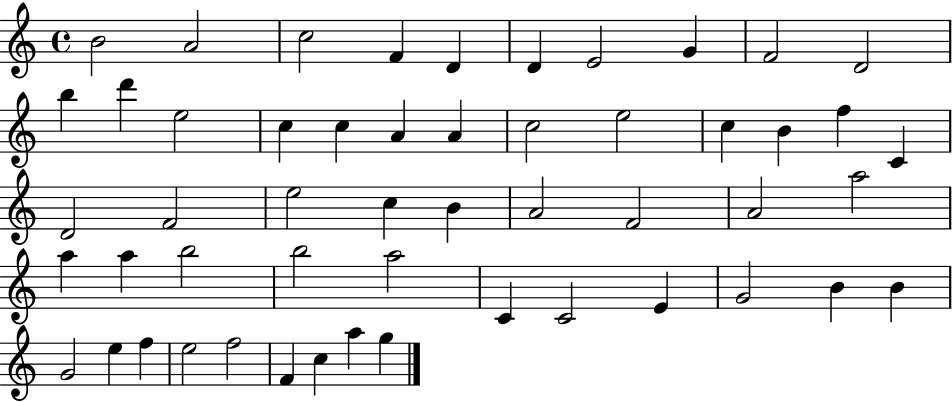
X:1
T:
M:C
L:1/8
K:C
B4 A4 | c4 F2 D2 | D2 E4 G2 | F4 D4 |
b2 d'2 e4 | c2 c2 A2 A2 | c4 e4 | c2 B2 f2 C2 |
D4 F4 | e4 c2 B2 | A4 F4 | A4 a4 |
a2 a2 b4 | b4 a4 | C2 C4 E2 | G4 B2 B2 |
G4 e2 f2 | e4 f4 | F2 c2 a2 g2 |]